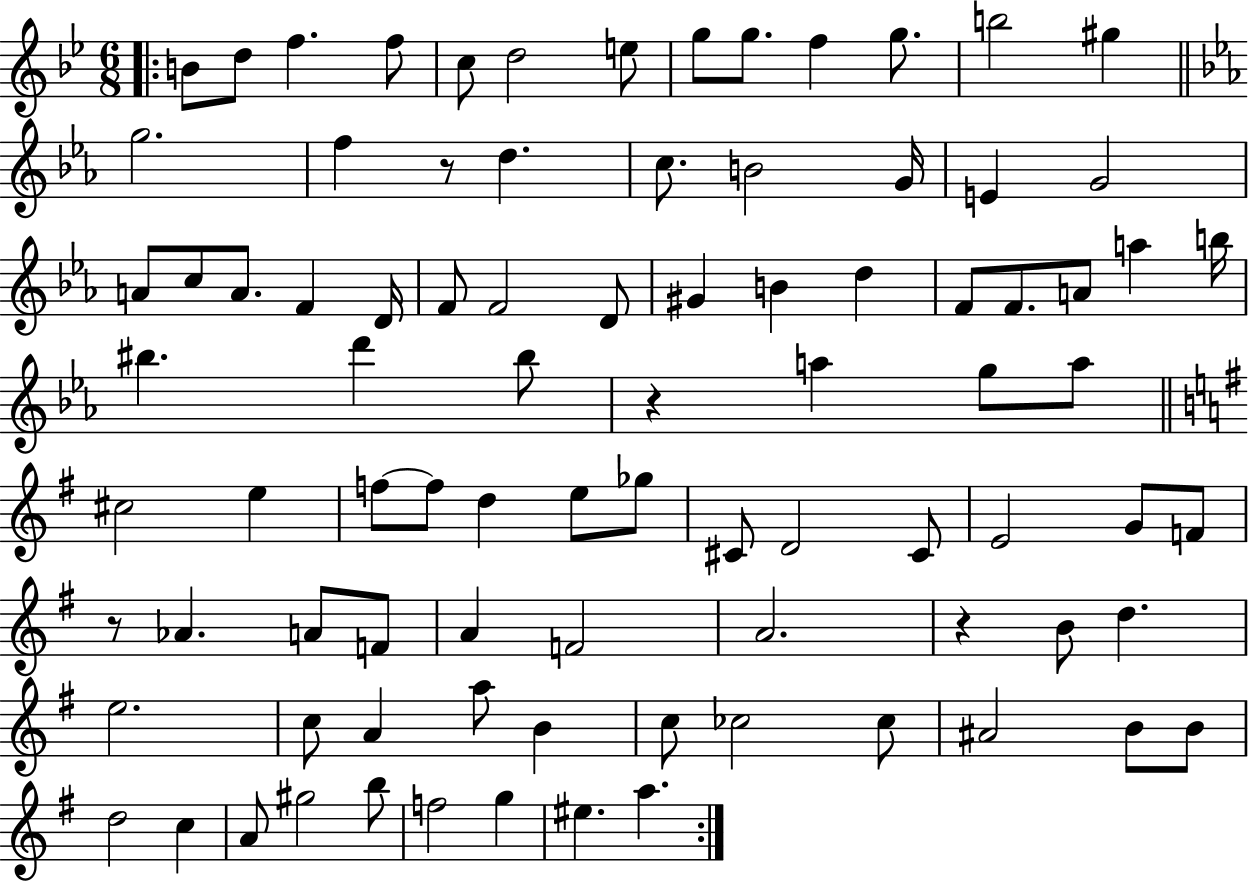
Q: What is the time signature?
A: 6/8